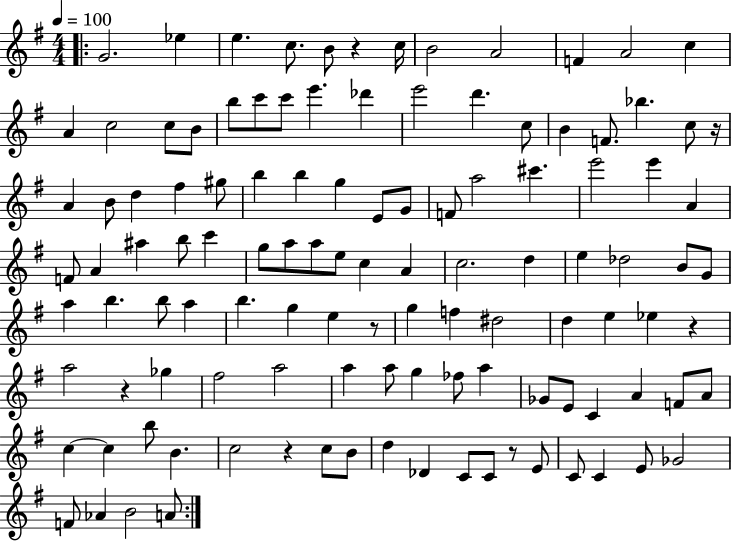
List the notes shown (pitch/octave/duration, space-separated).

G4/h. Eb5/q E5/q. C5/e. B4/e R/q C5/s B4/h A4/h F4/q A4/h C5/q A4/q C5/h C5/e B4/e B5/e C6/e C6/e E6/q. Db6/q E6/h D6/q. C5/e B4/q F4/e. Bb5/q. C5/e R/s A4/q B4/e D5/q F#5/q G#5/e B5/q B5/q G5/q E4/e G4/e F4/e A5/h C#6/q. E6/h E6/q A4/q F4/e A4/q A#5/q B5/e C6/q G5/e A5/e A5/e E5/e C5/q A4/q C5/h. D5/q E5/q Db5/h B4/e G4/e A5/q B5/q. B5/e A5/q B5/q. G5/q E5/q R/e G5/q F5/q D#5/h D5/q E5/q Eb5/q R/q A5/h R/q Gb5/q F#5/h A5/h A5/q A5/e G5/q Fb5/e A5/q Gb4/e E4/e C4/q A4/q F4/e A4/e C5/q C5/q B5/e B4/q. C5/h R/q C5/e B4/e D5/q Db4/q C4/e C4/e R/e E4/e C4/e C4/q E4/e Gb4/h F4/e Ab4/q B4/h A4/e